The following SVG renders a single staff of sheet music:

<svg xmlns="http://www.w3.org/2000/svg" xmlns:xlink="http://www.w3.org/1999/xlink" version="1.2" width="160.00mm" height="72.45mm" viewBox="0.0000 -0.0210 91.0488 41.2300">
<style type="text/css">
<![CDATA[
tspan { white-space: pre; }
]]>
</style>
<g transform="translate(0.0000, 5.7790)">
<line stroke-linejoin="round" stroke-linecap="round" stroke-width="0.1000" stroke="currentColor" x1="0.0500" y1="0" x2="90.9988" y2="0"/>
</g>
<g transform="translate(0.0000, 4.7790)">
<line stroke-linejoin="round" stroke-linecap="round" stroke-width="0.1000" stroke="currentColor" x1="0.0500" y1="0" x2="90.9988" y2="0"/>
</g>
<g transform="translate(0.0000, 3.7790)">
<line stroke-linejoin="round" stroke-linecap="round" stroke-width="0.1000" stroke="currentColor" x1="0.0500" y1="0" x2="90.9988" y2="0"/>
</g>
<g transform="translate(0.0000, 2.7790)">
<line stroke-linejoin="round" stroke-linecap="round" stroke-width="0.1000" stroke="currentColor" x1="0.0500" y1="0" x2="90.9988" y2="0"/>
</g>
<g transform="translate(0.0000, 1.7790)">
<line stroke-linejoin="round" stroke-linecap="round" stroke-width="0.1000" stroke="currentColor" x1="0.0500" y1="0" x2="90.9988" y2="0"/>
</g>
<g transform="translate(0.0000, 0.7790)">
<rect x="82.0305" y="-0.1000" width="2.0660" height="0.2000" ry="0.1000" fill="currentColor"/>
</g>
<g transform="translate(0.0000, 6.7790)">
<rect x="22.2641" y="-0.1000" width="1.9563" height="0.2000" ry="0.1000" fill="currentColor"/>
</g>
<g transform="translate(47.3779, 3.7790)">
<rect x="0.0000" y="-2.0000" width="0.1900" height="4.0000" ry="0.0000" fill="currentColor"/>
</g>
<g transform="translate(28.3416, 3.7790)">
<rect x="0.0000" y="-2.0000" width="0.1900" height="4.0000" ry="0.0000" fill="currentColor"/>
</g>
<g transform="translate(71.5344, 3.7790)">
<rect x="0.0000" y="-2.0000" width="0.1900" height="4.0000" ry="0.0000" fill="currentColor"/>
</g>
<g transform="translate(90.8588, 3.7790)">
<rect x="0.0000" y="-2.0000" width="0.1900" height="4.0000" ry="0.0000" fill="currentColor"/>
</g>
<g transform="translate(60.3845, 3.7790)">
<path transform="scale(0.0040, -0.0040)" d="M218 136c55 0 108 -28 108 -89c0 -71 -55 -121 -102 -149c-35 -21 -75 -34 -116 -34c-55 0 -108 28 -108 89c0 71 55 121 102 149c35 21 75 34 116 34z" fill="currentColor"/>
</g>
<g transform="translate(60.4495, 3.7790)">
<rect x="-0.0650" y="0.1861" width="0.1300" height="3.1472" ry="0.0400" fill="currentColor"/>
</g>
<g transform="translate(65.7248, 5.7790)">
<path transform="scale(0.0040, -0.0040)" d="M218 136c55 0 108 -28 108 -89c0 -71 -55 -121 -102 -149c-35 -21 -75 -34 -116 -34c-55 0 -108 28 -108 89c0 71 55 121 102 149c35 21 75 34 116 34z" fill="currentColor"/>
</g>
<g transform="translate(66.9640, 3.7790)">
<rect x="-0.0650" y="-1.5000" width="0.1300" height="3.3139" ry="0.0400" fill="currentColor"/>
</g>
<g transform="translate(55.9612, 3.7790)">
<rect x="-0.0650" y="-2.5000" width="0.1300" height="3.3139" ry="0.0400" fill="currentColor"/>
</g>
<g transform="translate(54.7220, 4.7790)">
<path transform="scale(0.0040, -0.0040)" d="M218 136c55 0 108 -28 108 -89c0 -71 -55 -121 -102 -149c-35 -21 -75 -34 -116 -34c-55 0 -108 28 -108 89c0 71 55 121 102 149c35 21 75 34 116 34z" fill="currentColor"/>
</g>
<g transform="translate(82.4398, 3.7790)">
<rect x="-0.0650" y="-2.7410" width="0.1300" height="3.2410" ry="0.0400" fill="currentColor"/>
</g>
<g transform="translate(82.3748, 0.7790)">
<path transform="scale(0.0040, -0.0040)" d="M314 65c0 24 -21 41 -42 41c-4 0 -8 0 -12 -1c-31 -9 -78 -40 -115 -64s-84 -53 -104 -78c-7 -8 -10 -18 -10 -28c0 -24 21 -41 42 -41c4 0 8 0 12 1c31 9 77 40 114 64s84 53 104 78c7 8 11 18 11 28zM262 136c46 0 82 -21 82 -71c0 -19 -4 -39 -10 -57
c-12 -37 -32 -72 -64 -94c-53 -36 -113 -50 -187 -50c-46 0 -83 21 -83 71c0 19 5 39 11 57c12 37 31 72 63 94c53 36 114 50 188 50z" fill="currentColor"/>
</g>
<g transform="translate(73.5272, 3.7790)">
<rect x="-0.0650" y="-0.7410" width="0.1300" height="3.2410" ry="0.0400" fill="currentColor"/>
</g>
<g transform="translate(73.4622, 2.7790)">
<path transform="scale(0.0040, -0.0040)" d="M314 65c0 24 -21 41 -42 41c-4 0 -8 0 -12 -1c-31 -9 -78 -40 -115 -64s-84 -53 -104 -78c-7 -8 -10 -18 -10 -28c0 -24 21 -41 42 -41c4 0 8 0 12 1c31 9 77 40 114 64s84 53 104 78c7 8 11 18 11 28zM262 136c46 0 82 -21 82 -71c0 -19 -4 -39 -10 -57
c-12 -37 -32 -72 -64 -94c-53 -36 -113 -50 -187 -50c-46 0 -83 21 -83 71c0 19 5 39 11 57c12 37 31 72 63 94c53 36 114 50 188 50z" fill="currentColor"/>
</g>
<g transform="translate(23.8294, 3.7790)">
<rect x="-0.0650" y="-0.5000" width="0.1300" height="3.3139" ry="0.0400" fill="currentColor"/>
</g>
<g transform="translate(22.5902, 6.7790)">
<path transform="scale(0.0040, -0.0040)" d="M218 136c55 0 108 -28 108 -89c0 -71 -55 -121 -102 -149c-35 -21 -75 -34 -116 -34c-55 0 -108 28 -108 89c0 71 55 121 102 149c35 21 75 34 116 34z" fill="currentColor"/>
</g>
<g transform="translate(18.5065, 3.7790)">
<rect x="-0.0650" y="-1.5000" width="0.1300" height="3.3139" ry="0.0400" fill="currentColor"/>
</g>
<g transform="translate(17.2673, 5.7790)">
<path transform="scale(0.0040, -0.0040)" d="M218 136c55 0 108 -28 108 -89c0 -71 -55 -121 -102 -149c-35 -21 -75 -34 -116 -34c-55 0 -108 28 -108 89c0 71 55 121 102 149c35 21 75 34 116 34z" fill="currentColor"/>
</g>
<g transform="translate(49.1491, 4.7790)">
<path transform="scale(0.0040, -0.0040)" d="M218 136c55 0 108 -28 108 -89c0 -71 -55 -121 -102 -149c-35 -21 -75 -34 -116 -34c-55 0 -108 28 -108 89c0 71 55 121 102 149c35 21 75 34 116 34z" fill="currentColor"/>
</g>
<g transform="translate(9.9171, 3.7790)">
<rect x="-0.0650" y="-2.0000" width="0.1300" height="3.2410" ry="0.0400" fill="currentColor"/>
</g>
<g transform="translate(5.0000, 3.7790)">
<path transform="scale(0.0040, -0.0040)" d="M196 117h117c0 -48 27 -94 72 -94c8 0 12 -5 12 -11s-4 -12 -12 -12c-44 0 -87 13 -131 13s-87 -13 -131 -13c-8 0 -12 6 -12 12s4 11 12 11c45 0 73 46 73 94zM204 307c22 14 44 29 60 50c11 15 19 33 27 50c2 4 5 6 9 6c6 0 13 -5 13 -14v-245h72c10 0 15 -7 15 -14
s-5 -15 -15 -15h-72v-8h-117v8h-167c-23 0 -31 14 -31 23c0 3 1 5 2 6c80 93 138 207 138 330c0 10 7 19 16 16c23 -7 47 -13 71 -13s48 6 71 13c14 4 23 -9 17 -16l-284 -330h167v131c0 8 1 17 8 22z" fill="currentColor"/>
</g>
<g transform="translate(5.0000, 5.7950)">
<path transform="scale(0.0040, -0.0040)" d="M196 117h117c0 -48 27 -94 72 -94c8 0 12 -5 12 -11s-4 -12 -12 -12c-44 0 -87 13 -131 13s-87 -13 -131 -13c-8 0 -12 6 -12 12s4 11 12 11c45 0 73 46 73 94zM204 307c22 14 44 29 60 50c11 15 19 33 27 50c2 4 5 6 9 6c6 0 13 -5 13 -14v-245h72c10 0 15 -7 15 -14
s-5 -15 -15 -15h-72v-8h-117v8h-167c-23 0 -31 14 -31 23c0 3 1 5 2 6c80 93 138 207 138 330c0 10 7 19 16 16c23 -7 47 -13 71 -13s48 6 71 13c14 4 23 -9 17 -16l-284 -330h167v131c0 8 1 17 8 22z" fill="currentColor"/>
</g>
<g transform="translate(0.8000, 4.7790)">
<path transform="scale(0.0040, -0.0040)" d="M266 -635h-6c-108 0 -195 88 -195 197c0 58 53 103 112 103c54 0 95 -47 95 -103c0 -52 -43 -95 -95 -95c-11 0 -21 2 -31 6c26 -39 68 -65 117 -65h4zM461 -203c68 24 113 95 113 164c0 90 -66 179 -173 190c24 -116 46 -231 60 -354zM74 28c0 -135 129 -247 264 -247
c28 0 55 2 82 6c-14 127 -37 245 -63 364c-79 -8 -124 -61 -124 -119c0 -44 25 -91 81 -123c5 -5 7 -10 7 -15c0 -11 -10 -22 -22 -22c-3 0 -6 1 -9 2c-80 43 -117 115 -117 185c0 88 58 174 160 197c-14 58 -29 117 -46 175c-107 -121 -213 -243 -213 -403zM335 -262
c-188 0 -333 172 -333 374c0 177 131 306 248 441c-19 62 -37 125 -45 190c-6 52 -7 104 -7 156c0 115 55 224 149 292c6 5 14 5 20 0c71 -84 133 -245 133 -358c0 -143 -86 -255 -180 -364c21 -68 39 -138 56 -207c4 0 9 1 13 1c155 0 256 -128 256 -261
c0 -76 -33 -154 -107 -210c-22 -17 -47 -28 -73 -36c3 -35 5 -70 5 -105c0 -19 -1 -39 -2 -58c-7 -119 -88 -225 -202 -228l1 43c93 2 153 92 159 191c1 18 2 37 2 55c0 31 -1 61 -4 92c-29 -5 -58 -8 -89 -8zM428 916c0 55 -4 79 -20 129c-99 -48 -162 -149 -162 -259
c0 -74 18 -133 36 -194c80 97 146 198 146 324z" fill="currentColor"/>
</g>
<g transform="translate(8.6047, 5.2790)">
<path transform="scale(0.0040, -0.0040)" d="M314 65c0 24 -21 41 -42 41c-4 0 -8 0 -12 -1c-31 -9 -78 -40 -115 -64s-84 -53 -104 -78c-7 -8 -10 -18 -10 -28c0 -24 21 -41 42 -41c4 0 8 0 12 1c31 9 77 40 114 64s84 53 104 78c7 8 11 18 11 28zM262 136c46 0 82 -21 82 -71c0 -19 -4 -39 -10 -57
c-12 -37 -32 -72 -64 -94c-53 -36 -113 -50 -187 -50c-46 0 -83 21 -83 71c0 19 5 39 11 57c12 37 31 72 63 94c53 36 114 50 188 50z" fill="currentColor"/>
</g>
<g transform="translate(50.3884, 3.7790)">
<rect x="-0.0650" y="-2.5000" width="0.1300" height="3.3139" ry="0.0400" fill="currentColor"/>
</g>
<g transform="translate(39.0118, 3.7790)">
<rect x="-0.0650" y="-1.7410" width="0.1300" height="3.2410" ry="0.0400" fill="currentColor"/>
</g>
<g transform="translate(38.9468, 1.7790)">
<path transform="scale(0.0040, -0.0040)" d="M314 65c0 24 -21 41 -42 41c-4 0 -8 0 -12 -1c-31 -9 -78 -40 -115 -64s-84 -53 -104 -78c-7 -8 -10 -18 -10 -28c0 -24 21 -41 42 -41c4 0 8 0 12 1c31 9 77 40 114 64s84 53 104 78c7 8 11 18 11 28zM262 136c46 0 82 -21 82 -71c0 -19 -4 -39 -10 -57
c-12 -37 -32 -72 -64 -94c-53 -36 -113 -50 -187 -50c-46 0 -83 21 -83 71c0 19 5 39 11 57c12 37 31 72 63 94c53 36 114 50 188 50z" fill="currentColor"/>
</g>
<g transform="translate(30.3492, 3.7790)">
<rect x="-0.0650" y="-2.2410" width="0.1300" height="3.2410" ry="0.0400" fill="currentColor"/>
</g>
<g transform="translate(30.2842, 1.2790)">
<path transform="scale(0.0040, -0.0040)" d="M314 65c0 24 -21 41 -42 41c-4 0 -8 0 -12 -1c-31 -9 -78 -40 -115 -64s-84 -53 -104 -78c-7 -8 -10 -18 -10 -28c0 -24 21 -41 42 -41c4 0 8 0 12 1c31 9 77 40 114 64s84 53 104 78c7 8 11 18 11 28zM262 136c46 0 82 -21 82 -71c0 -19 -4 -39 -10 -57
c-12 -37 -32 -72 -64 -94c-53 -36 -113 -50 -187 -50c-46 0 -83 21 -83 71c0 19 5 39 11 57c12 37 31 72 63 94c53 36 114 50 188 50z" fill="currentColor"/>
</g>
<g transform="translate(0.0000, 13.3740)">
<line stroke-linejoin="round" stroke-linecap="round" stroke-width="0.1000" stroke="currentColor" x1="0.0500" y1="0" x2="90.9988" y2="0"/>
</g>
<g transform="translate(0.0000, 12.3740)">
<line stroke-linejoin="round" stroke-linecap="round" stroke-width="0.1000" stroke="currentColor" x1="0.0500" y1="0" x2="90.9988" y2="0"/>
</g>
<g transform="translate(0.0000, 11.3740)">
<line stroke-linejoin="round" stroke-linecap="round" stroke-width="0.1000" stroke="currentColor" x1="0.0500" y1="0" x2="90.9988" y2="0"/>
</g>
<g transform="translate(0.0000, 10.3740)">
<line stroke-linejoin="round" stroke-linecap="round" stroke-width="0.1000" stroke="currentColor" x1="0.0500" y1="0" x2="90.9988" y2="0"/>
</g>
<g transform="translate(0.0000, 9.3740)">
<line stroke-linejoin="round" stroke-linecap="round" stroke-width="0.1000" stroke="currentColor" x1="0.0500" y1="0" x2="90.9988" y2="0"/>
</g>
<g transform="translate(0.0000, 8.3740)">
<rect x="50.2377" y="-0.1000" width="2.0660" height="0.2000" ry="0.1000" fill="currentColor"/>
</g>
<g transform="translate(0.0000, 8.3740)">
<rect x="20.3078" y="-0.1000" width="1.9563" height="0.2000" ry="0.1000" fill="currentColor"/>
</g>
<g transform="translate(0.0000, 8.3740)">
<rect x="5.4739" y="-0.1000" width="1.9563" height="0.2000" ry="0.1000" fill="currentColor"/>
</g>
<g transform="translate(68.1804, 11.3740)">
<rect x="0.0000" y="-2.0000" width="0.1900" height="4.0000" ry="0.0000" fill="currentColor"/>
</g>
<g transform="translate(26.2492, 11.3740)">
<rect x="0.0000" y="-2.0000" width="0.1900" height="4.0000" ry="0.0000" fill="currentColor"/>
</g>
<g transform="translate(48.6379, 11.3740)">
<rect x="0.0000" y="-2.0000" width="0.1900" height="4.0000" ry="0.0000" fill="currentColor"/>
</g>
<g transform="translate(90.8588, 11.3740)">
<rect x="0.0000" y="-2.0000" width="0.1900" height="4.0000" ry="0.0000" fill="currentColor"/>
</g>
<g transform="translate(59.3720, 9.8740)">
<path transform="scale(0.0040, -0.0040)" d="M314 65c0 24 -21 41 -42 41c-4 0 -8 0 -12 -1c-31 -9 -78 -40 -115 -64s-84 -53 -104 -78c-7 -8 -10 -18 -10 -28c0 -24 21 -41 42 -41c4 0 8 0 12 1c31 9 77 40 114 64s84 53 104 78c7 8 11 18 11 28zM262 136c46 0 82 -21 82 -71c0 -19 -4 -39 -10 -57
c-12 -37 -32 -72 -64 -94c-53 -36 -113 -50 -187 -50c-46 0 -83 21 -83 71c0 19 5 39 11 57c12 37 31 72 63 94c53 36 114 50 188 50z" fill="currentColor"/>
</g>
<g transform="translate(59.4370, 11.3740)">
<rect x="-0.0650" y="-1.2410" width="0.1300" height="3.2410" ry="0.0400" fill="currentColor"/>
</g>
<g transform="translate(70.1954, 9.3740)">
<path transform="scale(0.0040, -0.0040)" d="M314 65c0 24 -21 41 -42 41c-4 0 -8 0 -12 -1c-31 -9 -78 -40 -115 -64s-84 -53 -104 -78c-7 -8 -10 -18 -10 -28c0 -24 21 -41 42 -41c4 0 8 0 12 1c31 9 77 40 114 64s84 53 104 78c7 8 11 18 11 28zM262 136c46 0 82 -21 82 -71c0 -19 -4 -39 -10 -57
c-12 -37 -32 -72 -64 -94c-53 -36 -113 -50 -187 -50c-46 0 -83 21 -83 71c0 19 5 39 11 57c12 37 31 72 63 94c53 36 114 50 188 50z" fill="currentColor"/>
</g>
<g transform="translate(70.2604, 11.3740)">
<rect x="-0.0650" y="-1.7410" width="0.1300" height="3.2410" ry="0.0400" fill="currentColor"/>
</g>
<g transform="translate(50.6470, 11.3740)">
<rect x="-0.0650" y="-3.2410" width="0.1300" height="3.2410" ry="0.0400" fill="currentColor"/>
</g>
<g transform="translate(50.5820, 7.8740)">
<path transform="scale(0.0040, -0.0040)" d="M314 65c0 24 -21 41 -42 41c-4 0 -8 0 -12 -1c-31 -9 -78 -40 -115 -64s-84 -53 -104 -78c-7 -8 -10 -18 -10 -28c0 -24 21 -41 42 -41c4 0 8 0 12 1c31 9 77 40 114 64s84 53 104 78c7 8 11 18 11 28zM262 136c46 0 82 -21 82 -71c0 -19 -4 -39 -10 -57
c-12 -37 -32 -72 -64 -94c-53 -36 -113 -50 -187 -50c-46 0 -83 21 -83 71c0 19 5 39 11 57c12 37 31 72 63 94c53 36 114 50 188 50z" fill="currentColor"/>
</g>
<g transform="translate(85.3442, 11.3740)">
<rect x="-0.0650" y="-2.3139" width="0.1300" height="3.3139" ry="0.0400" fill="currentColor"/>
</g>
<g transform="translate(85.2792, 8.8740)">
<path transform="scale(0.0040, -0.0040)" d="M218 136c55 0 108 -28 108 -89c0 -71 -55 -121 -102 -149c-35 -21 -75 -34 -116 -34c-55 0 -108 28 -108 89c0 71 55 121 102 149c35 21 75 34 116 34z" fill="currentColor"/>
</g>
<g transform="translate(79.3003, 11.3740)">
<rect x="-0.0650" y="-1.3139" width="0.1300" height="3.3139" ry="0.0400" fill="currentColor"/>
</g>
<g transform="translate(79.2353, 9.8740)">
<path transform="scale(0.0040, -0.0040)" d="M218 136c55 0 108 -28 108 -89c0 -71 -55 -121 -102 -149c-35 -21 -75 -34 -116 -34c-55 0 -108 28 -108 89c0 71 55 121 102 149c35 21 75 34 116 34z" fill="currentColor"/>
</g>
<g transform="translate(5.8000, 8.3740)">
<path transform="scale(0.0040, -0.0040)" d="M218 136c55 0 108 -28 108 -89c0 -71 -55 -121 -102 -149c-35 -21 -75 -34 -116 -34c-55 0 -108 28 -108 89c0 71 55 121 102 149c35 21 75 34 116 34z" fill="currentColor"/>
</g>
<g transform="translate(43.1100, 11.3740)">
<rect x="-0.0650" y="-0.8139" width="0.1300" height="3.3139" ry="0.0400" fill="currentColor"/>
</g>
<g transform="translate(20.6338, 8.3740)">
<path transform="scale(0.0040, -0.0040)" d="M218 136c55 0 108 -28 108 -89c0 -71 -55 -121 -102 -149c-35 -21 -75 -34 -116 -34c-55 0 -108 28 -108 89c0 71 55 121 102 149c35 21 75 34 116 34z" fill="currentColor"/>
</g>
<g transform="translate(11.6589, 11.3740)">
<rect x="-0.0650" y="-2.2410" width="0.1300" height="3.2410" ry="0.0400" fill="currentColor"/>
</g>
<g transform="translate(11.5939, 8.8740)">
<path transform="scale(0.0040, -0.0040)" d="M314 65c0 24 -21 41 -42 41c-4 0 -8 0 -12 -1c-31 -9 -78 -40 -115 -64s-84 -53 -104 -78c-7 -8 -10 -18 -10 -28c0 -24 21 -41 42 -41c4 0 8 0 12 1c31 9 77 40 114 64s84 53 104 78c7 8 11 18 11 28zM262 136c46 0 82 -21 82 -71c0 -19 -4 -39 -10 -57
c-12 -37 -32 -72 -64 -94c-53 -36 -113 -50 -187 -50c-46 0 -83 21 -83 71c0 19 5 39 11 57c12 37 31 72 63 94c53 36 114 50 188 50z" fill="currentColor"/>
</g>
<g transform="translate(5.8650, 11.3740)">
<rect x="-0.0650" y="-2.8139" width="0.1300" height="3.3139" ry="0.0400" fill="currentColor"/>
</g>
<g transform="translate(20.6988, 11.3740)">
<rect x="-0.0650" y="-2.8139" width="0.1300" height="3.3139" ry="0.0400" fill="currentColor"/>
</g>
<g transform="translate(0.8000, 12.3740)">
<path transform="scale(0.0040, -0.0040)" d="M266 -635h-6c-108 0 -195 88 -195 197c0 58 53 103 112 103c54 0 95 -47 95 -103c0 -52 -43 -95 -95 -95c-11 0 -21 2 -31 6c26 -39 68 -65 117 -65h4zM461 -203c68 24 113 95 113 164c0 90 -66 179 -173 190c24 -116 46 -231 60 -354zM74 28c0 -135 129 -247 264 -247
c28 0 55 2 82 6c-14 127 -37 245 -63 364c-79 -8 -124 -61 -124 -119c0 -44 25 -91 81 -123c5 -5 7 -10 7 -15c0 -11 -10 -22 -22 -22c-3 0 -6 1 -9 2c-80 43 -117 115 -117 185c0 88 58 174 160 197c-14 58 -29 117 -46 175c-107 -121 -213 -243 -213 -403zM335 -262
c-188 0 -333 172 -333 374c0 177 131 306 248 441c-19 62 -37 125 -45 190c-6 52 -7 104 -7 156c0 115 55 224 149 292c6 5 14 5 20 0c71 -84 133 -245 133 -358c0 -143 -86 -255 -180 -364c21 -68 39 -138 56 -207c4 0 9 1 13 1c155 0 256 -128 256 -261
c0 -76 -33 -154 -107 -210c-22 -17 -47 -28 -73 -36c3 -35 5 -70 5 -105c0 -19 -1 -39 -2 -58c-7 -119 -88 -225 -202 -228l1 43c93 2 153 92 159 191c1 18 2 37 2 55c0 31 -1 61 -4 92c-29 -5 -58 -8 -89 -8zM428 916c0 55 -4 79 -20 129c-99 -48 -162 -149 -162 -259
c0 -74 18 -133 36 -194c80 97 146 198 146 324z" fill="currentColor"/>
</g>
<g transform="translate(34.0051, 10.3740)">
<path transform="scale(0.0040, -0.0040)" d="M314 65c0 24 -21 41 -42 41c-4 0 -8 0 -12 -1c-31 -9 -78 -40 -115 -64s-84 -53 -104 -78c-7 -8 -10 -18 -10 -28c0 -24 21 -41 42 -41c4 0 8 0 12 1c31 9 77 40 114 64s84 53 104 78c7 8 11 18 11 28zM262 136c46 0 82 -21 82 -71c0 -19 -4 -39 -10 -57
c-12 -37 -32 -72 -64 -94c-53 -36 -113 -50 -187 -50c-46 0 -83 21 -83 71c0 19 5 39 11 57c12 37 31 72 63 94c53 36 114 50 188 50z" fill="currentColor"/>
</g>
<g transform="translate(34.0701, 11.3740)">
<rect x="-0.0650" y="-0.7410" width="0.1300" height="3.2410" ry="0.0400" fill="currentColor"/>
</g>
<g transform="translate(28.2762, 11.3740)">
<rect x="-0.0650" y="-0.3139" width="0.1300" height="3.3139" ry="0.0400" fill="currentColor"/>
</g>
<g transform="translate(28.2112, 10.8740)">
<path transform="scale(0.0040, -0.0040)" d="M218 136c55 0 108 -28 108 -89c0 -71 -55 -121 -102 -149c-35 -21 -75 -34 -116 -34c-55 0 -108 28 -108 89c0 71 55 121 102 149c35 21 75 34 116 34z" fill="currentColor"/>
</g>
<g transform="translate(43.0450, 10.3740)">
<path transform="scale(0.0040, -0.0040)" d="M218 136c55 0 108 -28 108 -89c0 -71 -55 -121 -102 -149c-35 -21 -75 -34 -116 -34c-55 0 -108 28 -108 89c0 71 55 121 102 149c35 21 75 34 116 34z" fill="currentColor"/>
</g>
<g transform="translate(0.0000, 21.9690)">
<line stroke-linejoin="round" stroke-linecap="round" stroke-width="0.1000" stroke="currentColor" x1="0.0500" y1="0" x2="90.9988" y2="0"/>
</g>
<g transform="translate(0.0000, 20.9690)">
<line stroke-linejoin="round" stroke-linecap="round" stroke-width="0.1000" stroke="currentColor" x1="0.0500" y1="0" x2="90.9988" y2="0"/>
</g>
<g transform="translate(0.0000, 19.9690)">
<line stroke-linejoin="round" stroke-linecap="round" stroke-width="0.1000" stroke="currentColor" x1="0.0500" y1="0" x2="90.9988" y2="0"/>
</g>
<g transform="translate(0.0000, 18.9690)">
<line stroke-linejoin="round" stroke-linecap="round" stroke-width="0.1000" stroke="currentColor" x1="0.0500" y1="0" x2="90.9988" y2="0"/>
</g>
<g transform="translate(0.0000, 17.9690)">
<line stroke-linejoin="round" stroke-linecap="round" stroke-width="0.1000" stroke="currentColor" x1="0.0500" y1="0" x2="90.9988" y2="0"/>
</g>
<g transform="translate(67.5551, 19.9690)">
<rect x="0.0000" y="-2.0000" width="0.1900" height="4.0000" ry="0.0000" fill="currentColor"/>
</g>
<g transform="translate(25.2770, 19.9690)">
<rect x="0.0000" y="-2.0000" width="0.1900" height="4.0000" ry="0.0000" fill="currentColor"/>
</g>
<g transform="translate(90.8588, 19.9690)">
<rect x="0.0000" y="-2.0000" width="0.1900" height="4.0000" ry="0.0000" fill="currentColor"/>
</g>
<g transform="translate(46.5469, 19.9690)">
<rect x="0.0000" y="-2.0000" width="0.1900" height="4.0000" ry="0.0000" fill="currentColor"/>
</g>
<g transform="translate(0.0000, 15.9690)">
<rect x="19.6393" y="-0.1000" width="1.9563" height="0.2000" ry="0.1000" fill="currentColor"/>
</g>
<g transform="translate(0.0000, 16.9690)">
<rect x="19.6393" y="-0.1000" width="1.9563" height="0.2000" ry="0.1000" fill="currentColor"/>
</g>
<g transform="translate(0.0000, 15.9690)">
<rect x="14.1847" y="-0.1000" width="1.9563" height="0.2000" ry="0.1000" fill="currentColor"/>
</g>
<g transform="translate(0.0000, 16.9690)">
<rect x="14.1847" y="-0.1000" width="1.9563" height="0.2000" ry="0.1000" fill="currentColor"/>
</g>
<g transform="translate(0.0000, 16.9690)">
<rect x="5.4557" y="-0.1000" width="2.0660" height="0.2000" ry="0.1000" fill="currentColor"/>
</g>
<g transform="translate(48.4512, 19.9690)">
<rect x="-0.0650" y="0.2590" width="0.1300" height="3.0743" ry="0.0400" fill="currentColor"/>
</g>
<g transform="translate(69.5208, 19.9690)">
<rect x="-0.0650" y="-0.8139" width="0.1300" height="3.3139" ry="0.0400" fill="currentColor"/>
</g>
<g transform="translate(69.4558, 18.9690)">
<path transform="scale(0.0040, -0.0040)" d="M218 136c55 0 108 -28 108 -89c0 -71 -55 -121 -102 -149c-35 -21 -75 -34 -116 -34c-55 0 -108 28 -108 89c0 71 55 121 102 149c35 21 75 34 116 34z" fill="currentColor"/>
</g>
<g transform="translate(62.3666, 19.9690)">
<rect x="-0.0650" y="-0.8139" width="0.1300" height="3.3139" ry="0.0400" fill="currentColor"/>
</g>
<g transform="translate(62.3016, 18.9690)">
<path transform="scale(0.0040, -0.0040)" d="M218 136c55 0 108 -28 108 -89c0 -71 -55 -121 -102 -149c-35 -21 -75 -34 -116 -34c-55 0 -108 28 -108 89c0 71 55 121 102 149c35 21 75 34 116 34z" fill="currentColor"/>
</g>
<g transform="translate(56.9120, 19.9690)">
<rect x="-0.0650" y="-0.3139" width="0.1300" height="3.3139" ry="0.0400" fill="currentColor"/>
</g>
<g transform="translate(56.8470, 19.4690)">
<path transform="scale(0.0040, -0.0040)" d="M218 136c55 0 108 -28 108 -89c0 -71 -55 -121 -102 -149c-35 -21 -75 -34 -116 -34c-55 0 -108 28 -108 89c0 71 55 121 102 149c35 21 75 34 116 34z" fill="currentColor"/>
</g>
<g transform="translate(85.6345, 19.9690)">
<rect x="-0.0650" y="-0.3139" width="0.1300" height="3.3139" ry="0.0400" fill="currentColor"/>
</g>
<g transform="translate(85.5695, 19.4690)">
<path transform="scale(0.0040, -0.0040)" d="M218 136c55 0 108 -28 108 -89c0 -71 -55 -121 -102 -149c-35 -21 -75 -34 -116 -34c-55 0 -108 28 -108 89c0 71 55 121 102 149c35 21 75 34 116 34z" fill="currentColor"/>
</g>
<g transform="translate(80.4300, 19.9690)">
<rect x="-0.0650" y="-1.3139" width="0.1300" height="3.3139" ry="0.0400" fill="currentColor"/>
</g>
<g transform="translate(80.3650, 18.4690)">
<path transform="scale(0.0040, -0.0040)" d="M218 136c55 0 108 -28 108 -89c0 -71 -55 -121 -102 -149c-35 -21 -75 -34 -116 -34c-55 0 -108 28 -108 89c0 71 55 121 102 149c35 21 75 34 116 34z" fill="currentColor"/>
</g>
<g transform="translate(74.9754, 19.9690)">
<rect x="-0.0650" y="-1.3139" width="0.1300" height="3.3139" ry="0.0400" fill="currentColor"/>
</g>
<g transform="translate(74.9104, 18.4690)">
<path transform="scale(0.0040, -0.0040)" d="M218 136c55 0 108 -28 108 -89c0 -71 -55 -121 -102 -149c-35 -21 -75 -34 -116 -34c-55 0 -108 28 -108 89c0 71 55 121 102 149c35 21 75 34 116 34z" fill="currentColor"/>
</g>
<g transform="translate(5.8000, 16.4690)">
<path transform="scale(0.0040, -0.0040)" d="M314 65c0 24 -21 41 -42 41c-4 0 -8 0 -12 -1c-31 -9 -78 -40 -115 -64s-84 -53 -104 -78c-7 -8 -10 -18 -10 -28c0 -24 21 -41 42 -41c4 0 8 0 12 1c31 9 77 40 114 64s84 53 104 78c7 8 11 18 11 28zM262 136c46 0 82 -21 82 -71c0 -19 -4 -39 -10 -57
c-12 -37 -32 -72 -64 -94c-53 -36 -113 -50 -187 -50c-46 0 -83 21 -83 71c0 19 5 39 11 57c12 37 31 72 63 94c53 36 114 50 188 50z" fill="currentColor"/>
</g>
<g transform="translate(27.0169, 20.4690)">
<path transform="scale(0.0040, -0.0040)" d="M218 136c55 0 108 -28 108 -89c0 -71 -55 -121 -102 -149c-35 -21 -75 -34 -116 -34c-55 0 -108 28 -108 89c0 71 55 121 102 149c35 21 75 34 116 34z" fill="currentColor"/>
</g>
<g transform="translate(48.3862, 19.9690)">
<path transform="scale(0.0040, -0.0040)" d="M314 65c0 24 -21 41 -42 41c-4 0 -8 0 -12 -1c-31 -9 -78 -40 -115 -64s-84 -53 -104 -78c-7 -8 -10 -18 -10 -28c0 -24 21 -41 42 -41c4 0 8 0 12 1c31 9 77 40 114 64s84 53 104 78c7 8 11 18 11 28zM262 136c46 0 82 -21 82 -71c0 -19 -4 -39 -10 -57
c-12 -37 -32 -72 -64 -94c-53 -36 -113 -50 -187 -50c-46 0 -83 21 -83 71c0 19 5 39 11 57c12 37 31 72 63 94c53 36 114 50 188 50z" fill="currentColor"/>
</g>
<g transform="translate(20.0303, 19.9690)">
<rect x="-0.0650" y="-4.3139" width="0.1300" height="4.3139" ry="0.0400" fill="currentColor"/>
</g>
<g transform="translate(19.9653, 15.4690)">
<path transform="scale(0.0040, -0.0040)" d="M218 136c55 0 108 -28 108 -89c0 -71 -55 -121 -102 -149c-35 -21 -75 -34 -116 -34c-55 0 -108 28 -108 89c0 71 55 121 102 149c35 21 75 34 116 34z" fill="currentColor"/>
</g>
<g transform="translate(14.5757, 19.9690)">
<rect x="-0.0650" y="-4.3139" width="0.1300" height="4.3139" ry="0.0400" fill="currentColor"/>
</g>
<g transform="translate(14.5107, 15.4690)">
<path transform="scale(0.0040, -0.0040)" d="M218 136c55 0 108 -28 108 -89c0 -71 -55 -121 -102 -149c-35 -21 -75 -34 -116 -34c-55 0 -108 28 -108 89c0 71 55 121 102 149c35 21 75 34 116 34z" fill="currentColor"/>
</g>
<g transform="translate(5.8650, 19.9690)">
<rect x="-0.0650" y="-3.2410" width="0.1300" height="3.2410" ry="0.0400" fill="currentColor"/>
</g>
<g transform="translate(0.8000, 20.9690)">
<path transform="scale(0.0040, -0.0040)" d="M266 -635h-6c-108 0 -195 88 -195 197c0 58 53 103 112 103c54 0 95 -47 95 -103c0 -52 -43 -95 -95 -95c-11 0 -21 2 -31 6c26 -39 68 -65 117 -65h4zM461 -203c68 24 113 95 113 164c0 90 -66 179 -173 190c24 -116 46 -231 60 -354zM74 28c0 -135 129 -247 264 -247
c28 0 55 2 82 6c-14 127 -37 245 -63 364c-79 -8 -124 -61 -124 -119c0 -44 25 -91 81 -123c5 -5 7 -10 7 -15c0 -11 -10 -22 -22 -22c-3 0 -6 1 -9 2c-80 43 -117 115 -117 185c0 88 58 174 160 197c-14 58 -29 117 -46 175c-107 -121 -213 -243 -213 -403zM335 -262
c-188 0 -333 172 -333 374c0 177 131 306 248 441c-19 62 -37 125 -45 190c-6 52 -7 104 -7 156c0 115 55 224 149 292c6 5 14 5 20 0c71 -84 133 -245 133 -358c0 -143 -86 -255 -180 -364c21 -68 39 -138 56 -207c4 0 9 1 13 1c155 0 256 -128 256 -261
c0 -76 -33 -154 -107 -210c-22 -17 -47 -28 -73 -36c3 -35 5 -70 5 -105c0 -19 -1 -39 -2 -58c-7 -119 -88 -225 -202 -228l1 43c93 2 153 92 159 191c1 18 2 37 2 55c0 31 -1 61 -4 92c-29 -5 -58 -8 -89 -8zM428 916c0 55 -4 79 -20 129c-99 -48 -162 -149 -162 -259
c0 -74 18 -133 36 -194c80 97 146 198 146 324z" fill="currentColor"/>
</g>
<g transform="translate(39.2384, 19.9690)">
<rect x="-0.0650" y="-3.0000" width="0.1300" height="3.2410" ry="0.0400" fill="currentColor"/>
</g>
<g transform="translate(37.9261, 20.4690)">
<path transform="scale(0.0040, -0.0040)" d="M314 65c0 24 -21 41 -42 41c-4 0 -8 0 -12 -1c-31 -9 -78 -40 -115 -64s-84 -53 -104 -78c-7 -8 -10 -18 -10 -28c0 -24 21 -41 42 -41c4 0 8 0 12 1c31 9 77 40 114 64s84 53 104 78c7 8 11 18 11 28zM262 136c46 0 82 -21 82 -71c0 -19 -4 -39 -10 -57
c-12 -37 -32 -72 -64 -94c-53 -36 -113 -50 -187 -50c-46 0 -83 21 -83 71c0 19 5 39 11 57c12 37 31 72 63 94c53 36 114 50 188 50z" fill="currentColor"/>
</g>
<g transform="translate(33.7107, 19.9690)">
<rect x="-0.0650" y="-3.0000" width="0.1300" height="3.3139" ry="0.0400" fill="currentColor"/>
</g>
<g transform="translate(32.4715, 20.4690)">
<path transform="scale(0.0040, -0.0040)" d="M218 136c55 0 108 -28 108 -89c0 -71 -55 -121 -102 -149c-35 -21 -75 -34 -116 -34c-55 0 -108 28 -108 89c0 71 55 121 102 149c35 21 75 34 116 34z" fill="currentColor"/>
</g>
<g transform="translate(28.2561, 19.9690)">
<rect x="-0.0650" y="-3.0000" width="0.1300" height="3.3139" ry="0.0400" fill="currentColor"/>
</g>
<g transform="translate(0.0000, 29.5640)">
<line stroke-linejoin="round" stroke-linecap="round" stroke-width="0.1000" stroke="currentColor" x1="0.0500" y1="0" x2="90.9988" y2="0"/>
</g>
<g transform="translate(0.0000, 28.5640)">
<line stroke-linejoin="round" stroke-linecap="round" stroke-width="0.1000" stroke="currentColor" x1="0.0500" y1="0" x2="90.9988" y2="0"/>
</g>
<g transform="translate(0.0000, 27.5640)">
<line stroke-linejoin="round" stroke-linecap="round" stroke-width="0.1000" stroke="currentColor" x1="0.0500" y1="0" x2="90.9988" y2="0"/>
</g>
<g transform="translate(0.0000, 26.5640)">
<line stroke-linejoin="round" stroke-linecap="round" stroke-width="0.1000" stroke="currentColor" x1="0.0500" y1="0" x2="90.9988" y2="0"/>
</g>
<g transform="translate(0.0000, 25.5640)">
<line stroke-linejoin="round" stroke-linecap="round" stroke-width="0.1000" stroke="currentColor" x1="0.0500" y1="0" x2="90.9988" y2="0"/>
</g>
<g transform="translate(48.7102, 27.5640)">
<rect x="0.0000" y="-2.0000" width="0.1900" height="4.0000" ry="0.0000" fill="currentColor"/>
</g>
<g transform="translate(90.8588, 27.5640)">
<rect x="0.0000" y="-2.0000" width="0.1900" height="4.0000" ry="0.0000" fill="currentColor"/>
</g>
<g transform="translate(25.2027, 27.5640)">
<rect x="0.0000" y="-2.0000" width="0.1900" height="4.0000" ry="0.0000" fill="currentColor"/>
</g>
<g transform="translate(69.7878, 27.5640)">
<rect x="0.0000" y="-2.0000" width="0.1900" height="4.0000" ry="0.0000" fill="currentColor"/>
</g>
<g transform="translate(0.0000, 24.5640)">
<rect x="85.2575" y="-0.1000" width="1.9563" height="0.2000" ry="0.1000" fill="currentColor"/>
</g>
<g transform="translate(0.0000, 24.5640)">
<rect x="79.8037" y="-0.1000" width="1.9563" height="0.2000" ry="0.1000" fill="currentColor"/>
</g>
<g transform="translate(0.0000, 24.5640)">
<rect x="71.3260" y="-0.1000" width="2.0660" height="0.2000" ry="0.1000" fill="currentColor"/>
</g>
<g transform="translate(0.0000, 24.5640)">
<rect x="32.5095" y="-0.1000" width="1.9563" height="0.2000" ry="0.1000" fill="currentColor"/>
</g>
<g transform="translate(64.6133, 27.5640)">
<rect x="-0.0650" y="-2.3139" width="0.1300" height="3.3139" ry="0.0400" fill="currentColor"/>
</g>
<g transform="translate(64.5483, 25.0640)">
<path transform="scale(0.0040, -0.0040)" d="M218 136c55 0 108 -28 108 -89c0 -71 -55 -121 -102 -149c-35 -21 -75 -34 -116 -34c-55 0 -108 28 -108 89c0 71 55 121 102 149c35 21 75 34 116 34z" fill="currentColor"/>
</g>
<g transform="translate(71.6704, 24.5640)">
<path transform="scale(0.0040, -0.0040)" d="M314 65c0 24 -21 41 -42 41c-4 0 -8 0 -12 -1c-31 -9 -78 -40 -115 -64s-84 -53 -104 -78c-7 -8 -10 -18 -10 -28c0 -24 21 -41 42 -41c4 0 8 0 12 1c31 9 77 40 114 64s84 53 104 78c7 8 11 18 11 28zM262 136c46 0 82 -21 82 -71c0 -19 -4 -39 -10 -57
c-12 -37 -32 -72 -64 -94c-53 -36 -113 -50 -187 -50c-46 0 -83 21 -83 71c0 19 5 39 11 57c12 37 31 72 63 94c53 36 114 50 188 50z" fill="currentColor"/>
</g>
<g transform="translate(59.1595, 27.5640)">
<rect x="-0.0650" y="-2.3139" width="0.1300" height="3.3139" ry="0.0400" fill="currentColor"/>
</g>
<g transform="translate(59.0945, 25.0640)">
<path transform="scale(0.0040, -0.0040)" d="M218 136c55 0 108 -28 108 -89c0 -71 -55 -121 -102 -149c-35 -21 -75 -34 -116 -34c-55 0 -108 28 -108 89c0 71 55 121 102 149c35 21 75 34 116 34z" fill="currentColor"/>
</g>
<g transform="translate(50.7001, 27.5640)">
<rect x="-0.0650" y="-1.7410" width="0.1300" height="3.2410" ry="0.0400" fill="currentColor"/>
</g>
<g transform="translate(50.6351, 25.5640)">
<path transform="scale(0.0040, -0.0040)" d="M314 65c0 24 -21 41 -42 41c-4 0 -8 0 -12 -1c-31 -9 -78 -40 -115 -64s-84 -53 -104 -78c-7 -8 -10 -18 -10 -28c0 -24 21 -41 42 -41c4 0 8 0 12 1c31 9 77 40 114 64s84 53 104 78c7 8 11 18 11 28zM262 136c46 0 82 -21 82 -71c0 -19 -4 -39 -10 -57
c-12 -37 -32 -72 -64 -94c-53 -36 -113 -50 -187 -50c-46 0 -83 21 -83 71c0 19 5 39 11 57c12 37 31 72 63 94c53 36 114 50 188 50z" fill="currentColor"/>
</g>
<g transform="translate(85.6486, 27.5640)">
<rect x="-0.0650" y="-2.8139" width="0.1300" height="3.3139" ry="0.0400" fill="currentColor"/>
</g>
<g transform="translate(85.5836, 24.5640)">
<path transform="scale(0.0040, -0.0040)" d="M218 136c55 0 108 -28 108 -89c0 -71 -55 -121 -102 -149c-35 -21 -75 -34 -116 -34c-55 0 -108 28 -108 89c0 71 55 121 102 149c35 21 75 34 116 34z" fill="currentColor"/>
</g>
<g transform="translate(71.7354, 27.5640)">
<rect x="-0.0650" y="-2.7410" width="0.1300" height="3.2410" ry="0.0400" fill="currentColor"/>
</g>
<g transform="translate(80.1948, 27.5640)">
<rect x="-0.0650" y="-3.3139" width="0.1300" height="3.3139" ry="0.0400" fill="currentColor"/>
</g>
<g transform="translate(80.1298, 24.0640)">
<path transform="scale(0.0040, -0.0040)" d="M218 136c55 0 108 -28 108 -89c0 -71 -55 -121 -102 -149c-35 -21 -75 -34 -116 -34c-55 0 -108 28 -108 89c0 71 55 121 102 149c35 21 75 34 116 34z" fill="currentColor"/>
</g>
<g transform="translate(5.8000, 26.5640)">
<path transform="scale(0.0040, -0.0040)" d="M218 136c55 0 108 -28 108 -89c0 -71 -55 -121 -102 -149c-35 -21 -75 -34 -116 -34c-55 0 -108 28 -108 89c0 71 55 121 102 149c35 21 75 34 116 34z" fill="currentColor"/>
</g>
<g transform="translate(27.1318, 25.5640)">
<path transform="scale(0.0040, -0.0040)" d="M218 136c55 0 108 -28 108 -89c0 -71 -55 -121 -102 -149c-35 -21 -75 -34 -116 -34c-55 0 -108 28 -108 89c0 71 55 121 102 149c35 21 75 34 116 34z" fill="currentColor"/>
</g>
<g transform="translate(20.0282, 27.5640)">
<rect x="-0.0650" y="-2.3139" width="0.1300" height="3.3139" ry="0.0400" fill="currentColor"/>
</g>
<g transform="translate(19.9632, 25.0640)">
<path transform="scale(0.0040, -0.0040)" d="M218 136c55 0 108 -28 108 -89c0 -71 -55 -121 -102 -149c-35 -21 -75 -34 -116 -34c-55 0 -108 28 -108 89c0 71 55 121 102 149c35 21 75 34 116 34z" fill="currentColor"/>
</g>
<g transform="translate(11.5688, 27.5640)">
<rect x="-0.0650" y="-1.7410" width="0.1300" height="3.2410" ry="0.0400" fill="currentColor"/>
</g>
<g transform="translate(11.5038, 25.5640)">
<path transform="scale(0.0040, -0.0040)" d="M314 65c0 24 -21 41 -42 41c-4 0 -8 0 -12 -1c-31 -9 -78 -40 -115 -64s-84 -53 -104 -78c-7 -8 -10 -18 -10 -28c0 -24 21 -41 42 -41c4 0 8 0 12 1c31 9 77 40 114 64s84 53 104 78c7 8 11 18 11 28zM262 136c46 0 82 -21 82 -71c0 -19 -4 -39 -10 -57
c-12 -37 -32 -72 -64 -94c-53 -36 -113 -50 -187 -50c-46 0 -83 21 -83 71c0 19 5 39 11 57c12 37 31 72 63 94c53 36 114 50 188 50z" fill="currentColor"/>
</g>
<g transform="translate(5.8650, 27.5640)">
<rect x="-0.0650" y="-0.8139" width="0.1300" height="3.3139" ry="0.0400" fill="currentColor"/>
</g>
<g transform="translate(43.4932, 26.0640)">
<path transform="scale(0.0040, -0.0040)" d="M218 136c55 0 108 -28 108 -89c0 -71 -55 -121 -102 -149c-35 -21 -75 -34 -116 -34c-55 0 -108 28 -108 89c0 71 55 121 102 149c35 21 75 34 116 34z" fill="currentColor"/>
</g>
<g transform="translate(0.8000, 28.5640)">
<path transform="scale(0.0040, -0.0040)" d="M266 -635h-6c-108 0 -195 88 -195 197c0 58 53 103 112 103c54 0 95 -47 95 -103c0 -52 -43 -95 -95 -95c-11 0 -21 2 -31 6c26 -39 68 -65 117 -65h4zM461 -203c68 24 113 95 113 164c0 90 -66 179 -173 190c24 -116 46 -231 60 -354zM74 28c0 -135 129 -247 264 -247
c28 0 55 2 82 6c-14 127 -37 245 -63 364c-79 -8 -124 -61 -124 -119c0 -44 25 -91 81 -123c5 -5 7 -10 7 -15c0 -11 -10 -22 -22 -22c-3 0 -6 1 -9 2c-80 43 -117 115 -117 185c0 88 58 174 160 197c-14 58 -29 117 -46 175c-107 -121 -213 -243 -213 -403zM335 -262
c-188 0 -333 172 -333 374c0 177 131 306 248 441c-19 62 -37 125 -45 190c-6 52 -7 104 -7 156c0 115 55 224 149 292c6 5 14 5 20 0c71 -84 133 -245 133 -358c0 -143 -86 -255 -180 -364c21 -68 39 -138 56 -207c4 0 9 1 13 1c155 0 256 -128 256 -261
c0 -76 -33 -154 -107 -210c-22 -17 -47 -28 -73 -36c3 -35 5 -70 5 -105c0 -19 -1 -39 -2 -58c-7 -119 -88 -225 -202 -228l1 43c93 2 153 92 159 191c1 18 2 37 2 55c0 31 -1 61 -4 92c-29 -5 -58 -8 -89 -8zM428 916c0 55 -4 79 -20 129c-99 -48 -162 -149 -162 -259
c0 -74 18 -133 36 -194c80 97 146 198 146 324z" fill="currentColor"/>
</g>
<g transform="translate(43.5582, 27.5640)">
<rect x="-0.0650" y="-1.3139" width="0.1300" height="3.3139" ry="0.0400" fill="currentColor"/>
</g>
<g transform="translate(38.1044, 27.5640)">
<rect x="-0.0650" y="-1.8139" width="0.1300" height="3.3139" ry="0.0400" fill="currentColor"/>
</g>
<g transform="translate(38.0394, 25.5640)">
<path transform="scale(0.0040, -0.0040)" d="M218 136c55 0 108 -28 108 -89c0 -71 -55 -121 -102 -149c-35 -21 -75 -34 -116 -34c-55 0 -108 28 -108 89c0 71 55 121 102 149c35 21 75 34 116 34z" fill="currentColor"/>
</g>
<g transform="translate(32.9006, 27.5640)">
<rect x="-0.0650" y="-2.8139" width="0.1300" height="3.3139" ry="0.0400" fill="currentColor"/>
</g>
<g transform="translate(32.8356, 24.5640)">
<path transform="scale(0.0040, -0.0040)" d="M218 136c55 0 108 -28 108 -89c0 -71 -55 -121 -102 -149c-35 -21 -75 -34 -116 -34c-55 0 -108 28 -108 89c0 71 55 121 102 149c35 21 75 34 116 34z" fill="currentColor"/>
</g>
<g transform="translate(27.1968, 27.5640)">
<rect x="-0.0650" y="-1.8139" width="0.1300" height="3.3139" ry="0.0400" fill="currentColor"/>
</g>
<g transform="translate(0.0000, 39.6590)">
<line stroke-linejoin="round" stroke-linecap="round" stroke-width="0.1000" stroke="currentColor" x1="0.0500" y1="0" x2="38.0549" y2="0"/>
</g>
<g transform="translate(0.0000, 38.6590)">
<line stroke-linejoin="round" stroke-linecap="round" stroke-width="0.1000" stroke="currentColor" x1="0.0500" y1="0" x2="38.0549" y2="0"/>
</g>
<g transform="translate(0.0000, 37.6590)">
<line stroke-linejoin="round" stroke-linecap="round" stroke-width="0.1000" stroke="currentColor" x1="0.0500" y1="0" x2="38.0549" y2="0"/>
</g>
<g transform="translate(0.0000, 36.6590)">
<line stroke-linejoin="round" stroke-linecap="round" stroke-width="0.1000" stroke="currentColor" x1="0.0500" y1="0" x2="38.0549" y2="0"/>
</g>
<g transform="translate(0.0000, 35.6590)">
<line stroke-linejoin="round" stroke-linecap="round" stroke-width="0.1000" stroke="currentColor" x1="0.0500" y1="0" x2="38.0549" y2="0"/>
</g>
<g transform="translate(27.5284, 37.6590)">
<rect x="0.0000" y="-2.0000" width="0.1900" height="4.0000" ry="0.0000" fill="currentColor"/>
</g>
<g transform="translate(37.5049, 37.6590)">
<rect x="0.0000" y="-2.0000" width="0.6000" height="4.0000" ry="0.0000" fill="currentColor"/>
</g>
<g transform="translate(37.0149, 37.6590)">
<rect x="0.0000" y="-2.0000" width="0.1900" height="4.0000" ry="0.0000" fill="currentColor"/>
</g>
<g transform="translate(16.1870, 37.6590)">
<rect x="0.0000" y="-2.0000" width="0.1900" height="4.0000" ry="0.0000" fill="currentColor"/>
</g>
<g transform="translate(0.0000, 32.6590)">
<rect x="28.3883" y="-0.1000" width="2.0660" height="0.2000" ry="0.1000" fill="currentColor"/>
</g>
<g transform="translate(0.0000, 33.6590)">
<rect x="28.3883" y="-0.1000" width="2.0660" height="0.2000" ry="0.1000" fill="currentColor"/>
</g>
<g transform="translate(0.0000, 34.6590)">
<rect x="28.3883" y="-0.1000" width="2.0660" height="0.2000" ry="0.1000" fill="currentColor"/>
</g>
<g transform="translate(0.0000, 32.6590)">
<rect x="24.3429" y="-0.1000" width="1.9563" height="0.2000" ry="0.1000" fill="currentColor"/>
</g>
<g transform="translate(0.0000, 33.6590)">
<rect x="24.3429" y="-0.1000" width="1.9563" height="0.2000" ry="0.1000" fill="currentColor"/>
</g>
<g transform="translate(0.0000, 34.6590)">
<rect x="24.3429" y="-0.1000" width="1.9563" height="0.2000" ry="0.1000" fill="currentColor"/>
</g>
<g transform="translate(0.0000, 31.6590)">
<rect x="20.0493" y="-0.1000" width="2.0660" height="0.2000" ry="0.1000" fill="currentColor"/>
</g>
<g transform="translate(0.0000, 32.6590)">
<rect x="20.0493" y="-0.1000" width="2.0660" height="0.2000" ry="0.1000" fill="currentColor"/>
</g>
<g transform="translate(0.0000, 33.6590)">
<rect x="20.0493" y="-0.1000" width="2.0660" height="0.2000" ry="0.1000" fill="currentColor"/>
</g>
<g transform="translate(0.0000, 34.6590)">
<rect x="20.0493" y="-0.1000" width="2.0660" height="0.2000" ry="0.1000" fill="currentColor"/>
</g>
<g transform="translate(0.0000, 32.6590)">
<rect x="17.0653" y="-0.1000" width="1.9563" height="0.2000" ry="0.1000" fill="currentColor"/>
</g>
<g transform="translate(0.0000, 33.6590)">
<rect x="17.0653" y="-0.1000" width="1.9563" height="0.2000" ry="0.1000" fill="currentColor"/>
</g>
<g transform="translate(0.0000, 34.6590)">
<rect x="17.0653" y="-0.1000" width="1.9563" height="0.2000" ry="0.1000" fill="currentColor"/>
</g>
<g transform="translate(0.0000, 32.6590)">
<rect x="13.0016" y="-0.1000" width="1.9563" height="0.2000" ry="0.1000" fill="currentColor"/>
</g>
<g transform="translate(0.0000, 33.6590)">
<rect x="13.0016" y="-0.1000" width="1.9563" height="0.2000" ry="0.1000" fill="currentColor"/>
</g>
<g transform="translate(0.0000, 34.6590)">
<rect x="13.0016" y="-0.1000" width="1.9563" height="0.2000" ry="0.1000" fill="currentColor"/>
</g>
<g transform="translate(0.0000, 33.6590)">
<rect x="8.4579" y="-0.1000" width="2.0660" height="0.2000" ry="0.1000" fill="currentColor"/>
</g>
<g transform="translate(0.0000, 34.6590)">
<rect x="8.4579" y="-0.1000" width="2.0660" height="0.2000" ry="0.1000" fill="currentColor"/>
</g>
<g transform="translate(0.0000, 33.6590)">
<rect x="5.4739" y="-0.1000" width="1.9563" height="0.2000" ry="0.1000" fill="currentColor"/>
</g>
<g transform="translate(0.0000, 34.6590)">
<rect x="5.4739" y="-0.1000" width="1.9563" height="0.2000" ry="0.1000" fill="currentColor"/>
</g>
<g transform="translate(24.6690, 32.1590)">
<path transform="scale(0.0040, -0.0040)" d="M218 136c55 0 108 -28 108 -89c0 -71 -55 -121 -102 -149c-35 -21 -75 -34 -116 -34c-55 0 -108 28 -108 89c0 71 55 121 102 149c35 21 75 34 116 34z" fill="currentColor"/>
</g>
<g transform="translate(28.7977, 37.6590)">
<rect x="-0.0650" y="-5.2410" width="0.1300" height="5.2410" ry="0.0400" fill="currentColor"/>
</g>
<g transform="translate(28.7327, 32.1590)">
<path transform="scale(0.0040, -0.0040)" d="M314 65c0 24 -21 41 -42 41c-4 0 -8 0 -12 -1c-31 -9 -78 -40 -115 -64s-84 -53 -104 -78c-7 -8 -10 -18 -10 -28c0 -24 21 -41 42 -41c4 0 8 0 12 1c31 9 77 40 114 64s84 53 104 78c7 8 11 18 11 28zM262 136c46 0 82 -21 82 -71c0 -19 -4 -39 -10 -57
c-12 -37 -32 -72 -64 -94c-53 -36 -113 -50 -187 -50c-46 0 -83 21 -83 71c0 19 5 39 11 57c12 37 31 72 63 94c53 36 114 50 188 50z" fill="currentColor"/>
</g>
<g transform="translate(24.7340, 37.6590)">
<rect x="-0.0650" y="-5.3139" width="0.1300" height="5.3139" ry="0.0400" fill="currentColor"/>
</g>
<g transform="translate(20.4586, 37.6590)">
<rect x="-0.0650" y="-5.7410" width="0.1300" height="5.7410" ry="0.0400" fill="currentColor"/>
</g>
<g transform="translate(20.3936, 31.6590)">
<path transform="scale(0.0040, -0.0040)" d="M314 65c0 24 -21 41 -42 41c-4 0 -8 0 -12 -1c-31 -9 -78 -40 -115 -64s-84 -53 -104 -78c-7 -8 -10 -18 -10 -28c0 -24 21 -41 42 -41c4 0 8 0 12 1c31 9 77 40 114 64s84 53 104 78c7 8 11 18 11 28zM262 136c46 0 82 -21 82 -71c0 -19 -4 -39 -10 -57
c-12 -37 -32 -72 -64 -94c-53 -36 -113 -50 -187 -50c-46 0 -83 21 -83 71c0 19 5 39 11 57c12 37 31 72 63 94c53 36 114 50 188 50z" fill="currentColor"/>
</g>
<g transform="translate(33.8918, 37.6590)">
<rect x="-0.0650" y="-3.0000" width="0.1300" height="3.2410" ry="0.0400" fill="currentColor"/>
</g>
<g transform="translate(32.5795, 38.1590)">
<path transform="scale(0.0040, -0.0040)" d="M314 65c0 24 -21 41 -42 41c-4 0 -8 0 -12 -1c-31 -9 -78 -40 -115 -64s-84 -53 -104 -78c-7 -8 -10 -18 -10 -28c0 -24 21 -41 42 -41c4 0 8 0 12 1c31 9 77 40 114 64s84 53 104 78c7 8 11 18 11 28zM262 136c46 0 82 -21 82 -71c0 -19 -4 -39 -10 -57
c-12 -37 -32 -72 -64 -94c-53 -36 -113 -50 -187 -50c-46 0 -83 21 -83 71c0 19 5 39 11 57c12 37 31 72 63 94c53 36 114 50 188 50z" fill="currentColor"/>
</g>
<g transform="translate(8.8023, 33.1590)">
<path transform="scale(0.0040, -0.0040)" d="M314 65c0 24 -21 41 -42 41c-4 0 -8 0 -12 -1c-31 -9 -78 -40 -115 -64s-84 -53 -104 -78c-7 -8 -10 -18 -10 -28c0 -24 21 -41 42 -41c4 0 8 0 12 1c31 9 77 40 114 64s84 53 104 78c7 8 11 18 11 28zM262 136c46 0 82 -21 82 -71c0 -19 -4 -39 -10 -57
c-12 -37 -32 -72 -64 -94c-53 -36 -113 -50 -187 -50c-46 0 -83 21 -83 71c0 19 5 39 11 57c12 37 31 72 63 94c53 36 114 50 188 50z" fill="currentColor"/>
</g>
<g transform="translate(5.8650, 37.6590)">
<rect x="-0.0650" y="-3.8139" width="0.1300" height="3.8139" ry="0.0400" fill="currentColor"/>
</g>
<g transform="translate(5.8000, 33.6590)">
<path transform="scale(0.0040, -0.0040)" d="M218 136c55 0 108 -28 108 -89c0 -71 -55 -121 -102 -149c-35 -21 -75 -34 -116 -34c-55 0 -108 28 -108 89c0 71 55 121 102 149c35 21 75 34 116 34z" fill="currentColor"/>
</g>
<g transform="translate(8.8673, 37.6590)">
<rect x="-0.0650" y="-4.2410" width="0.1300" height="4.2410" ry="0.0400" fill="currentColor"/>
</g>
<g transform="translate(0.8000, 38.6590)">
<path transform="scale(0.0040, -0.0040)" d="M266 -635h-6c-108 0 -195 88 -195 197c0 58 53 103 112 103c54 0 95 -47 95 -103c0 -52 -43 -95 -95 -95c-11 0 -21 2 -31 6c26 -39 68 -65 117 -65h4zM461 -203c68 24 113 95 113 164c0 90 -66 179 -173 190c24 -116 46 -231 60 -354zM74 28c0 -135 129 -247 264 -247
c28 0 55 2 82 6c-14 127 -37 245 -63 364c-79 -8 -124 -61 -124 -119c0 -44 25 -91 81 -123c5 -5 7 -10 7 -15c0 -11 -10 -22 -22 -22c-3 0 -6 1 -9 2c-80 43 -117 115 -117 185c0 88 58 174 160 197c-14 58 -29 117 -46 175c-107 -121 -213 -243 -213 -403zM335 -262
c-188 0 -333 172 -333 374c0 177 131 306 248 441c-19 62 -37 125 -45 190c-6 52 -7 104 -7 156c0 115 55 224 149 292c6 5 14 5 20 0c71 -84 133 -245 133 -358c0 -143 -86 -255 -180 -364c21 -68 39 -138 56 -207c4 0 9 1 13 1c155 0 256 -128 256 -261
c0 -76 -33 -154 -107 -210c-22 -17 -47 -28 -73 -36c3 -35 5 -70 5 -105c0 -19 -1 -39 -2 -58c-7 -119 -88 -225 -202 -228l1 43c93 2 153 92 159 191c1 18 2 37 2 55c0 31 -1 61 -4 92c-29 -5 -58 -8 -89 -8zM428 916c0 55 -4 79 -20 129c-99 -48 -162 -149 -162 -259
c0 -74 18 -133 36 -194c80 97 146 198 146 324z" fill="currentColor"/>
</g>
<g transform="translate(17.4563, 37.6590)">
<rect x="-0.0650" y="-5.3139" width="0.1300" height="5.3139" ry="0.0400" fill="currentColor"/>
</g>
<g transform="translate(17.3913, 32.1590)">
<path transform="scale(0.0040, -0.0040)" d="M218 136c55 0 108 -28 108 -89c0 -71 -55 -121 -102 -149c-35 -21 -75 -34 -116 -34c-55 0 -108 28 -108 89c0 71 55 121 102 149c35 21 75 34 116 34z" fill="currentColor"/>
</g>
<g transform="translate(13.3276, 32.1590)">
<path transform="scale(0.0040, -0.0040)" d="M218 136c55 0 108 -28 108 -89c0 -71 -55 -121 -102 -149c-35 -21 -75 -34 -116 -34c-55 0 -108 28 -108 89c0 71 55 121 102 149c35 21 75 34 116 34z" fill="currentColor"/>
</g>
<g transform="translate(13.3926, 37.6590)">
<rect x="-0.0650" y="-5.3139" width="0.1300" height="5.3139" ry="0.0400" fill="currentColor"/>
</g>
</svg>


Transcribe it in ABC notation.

X:1
T:
M:4/4
L:1/8
K:C
F4 E2 C2 | g4 f4 | G2 G2 B2 E2 | d4 a4 |
a2 g4 a2 | c2 d4 d2 | b4 e4 | f4 e2 g2 |
b4 d'2 d'2 | A2 A2 A4 | B4 c2 d2 | d2 e2 e2 c2 |
d2 f4 g2 | f2 a2 f2 e2 | f4 g2 g2 | a4 b2 a2 |
c'2 d'4 f'2 | f'2 g'4 f'2 | f'4 A4 |]